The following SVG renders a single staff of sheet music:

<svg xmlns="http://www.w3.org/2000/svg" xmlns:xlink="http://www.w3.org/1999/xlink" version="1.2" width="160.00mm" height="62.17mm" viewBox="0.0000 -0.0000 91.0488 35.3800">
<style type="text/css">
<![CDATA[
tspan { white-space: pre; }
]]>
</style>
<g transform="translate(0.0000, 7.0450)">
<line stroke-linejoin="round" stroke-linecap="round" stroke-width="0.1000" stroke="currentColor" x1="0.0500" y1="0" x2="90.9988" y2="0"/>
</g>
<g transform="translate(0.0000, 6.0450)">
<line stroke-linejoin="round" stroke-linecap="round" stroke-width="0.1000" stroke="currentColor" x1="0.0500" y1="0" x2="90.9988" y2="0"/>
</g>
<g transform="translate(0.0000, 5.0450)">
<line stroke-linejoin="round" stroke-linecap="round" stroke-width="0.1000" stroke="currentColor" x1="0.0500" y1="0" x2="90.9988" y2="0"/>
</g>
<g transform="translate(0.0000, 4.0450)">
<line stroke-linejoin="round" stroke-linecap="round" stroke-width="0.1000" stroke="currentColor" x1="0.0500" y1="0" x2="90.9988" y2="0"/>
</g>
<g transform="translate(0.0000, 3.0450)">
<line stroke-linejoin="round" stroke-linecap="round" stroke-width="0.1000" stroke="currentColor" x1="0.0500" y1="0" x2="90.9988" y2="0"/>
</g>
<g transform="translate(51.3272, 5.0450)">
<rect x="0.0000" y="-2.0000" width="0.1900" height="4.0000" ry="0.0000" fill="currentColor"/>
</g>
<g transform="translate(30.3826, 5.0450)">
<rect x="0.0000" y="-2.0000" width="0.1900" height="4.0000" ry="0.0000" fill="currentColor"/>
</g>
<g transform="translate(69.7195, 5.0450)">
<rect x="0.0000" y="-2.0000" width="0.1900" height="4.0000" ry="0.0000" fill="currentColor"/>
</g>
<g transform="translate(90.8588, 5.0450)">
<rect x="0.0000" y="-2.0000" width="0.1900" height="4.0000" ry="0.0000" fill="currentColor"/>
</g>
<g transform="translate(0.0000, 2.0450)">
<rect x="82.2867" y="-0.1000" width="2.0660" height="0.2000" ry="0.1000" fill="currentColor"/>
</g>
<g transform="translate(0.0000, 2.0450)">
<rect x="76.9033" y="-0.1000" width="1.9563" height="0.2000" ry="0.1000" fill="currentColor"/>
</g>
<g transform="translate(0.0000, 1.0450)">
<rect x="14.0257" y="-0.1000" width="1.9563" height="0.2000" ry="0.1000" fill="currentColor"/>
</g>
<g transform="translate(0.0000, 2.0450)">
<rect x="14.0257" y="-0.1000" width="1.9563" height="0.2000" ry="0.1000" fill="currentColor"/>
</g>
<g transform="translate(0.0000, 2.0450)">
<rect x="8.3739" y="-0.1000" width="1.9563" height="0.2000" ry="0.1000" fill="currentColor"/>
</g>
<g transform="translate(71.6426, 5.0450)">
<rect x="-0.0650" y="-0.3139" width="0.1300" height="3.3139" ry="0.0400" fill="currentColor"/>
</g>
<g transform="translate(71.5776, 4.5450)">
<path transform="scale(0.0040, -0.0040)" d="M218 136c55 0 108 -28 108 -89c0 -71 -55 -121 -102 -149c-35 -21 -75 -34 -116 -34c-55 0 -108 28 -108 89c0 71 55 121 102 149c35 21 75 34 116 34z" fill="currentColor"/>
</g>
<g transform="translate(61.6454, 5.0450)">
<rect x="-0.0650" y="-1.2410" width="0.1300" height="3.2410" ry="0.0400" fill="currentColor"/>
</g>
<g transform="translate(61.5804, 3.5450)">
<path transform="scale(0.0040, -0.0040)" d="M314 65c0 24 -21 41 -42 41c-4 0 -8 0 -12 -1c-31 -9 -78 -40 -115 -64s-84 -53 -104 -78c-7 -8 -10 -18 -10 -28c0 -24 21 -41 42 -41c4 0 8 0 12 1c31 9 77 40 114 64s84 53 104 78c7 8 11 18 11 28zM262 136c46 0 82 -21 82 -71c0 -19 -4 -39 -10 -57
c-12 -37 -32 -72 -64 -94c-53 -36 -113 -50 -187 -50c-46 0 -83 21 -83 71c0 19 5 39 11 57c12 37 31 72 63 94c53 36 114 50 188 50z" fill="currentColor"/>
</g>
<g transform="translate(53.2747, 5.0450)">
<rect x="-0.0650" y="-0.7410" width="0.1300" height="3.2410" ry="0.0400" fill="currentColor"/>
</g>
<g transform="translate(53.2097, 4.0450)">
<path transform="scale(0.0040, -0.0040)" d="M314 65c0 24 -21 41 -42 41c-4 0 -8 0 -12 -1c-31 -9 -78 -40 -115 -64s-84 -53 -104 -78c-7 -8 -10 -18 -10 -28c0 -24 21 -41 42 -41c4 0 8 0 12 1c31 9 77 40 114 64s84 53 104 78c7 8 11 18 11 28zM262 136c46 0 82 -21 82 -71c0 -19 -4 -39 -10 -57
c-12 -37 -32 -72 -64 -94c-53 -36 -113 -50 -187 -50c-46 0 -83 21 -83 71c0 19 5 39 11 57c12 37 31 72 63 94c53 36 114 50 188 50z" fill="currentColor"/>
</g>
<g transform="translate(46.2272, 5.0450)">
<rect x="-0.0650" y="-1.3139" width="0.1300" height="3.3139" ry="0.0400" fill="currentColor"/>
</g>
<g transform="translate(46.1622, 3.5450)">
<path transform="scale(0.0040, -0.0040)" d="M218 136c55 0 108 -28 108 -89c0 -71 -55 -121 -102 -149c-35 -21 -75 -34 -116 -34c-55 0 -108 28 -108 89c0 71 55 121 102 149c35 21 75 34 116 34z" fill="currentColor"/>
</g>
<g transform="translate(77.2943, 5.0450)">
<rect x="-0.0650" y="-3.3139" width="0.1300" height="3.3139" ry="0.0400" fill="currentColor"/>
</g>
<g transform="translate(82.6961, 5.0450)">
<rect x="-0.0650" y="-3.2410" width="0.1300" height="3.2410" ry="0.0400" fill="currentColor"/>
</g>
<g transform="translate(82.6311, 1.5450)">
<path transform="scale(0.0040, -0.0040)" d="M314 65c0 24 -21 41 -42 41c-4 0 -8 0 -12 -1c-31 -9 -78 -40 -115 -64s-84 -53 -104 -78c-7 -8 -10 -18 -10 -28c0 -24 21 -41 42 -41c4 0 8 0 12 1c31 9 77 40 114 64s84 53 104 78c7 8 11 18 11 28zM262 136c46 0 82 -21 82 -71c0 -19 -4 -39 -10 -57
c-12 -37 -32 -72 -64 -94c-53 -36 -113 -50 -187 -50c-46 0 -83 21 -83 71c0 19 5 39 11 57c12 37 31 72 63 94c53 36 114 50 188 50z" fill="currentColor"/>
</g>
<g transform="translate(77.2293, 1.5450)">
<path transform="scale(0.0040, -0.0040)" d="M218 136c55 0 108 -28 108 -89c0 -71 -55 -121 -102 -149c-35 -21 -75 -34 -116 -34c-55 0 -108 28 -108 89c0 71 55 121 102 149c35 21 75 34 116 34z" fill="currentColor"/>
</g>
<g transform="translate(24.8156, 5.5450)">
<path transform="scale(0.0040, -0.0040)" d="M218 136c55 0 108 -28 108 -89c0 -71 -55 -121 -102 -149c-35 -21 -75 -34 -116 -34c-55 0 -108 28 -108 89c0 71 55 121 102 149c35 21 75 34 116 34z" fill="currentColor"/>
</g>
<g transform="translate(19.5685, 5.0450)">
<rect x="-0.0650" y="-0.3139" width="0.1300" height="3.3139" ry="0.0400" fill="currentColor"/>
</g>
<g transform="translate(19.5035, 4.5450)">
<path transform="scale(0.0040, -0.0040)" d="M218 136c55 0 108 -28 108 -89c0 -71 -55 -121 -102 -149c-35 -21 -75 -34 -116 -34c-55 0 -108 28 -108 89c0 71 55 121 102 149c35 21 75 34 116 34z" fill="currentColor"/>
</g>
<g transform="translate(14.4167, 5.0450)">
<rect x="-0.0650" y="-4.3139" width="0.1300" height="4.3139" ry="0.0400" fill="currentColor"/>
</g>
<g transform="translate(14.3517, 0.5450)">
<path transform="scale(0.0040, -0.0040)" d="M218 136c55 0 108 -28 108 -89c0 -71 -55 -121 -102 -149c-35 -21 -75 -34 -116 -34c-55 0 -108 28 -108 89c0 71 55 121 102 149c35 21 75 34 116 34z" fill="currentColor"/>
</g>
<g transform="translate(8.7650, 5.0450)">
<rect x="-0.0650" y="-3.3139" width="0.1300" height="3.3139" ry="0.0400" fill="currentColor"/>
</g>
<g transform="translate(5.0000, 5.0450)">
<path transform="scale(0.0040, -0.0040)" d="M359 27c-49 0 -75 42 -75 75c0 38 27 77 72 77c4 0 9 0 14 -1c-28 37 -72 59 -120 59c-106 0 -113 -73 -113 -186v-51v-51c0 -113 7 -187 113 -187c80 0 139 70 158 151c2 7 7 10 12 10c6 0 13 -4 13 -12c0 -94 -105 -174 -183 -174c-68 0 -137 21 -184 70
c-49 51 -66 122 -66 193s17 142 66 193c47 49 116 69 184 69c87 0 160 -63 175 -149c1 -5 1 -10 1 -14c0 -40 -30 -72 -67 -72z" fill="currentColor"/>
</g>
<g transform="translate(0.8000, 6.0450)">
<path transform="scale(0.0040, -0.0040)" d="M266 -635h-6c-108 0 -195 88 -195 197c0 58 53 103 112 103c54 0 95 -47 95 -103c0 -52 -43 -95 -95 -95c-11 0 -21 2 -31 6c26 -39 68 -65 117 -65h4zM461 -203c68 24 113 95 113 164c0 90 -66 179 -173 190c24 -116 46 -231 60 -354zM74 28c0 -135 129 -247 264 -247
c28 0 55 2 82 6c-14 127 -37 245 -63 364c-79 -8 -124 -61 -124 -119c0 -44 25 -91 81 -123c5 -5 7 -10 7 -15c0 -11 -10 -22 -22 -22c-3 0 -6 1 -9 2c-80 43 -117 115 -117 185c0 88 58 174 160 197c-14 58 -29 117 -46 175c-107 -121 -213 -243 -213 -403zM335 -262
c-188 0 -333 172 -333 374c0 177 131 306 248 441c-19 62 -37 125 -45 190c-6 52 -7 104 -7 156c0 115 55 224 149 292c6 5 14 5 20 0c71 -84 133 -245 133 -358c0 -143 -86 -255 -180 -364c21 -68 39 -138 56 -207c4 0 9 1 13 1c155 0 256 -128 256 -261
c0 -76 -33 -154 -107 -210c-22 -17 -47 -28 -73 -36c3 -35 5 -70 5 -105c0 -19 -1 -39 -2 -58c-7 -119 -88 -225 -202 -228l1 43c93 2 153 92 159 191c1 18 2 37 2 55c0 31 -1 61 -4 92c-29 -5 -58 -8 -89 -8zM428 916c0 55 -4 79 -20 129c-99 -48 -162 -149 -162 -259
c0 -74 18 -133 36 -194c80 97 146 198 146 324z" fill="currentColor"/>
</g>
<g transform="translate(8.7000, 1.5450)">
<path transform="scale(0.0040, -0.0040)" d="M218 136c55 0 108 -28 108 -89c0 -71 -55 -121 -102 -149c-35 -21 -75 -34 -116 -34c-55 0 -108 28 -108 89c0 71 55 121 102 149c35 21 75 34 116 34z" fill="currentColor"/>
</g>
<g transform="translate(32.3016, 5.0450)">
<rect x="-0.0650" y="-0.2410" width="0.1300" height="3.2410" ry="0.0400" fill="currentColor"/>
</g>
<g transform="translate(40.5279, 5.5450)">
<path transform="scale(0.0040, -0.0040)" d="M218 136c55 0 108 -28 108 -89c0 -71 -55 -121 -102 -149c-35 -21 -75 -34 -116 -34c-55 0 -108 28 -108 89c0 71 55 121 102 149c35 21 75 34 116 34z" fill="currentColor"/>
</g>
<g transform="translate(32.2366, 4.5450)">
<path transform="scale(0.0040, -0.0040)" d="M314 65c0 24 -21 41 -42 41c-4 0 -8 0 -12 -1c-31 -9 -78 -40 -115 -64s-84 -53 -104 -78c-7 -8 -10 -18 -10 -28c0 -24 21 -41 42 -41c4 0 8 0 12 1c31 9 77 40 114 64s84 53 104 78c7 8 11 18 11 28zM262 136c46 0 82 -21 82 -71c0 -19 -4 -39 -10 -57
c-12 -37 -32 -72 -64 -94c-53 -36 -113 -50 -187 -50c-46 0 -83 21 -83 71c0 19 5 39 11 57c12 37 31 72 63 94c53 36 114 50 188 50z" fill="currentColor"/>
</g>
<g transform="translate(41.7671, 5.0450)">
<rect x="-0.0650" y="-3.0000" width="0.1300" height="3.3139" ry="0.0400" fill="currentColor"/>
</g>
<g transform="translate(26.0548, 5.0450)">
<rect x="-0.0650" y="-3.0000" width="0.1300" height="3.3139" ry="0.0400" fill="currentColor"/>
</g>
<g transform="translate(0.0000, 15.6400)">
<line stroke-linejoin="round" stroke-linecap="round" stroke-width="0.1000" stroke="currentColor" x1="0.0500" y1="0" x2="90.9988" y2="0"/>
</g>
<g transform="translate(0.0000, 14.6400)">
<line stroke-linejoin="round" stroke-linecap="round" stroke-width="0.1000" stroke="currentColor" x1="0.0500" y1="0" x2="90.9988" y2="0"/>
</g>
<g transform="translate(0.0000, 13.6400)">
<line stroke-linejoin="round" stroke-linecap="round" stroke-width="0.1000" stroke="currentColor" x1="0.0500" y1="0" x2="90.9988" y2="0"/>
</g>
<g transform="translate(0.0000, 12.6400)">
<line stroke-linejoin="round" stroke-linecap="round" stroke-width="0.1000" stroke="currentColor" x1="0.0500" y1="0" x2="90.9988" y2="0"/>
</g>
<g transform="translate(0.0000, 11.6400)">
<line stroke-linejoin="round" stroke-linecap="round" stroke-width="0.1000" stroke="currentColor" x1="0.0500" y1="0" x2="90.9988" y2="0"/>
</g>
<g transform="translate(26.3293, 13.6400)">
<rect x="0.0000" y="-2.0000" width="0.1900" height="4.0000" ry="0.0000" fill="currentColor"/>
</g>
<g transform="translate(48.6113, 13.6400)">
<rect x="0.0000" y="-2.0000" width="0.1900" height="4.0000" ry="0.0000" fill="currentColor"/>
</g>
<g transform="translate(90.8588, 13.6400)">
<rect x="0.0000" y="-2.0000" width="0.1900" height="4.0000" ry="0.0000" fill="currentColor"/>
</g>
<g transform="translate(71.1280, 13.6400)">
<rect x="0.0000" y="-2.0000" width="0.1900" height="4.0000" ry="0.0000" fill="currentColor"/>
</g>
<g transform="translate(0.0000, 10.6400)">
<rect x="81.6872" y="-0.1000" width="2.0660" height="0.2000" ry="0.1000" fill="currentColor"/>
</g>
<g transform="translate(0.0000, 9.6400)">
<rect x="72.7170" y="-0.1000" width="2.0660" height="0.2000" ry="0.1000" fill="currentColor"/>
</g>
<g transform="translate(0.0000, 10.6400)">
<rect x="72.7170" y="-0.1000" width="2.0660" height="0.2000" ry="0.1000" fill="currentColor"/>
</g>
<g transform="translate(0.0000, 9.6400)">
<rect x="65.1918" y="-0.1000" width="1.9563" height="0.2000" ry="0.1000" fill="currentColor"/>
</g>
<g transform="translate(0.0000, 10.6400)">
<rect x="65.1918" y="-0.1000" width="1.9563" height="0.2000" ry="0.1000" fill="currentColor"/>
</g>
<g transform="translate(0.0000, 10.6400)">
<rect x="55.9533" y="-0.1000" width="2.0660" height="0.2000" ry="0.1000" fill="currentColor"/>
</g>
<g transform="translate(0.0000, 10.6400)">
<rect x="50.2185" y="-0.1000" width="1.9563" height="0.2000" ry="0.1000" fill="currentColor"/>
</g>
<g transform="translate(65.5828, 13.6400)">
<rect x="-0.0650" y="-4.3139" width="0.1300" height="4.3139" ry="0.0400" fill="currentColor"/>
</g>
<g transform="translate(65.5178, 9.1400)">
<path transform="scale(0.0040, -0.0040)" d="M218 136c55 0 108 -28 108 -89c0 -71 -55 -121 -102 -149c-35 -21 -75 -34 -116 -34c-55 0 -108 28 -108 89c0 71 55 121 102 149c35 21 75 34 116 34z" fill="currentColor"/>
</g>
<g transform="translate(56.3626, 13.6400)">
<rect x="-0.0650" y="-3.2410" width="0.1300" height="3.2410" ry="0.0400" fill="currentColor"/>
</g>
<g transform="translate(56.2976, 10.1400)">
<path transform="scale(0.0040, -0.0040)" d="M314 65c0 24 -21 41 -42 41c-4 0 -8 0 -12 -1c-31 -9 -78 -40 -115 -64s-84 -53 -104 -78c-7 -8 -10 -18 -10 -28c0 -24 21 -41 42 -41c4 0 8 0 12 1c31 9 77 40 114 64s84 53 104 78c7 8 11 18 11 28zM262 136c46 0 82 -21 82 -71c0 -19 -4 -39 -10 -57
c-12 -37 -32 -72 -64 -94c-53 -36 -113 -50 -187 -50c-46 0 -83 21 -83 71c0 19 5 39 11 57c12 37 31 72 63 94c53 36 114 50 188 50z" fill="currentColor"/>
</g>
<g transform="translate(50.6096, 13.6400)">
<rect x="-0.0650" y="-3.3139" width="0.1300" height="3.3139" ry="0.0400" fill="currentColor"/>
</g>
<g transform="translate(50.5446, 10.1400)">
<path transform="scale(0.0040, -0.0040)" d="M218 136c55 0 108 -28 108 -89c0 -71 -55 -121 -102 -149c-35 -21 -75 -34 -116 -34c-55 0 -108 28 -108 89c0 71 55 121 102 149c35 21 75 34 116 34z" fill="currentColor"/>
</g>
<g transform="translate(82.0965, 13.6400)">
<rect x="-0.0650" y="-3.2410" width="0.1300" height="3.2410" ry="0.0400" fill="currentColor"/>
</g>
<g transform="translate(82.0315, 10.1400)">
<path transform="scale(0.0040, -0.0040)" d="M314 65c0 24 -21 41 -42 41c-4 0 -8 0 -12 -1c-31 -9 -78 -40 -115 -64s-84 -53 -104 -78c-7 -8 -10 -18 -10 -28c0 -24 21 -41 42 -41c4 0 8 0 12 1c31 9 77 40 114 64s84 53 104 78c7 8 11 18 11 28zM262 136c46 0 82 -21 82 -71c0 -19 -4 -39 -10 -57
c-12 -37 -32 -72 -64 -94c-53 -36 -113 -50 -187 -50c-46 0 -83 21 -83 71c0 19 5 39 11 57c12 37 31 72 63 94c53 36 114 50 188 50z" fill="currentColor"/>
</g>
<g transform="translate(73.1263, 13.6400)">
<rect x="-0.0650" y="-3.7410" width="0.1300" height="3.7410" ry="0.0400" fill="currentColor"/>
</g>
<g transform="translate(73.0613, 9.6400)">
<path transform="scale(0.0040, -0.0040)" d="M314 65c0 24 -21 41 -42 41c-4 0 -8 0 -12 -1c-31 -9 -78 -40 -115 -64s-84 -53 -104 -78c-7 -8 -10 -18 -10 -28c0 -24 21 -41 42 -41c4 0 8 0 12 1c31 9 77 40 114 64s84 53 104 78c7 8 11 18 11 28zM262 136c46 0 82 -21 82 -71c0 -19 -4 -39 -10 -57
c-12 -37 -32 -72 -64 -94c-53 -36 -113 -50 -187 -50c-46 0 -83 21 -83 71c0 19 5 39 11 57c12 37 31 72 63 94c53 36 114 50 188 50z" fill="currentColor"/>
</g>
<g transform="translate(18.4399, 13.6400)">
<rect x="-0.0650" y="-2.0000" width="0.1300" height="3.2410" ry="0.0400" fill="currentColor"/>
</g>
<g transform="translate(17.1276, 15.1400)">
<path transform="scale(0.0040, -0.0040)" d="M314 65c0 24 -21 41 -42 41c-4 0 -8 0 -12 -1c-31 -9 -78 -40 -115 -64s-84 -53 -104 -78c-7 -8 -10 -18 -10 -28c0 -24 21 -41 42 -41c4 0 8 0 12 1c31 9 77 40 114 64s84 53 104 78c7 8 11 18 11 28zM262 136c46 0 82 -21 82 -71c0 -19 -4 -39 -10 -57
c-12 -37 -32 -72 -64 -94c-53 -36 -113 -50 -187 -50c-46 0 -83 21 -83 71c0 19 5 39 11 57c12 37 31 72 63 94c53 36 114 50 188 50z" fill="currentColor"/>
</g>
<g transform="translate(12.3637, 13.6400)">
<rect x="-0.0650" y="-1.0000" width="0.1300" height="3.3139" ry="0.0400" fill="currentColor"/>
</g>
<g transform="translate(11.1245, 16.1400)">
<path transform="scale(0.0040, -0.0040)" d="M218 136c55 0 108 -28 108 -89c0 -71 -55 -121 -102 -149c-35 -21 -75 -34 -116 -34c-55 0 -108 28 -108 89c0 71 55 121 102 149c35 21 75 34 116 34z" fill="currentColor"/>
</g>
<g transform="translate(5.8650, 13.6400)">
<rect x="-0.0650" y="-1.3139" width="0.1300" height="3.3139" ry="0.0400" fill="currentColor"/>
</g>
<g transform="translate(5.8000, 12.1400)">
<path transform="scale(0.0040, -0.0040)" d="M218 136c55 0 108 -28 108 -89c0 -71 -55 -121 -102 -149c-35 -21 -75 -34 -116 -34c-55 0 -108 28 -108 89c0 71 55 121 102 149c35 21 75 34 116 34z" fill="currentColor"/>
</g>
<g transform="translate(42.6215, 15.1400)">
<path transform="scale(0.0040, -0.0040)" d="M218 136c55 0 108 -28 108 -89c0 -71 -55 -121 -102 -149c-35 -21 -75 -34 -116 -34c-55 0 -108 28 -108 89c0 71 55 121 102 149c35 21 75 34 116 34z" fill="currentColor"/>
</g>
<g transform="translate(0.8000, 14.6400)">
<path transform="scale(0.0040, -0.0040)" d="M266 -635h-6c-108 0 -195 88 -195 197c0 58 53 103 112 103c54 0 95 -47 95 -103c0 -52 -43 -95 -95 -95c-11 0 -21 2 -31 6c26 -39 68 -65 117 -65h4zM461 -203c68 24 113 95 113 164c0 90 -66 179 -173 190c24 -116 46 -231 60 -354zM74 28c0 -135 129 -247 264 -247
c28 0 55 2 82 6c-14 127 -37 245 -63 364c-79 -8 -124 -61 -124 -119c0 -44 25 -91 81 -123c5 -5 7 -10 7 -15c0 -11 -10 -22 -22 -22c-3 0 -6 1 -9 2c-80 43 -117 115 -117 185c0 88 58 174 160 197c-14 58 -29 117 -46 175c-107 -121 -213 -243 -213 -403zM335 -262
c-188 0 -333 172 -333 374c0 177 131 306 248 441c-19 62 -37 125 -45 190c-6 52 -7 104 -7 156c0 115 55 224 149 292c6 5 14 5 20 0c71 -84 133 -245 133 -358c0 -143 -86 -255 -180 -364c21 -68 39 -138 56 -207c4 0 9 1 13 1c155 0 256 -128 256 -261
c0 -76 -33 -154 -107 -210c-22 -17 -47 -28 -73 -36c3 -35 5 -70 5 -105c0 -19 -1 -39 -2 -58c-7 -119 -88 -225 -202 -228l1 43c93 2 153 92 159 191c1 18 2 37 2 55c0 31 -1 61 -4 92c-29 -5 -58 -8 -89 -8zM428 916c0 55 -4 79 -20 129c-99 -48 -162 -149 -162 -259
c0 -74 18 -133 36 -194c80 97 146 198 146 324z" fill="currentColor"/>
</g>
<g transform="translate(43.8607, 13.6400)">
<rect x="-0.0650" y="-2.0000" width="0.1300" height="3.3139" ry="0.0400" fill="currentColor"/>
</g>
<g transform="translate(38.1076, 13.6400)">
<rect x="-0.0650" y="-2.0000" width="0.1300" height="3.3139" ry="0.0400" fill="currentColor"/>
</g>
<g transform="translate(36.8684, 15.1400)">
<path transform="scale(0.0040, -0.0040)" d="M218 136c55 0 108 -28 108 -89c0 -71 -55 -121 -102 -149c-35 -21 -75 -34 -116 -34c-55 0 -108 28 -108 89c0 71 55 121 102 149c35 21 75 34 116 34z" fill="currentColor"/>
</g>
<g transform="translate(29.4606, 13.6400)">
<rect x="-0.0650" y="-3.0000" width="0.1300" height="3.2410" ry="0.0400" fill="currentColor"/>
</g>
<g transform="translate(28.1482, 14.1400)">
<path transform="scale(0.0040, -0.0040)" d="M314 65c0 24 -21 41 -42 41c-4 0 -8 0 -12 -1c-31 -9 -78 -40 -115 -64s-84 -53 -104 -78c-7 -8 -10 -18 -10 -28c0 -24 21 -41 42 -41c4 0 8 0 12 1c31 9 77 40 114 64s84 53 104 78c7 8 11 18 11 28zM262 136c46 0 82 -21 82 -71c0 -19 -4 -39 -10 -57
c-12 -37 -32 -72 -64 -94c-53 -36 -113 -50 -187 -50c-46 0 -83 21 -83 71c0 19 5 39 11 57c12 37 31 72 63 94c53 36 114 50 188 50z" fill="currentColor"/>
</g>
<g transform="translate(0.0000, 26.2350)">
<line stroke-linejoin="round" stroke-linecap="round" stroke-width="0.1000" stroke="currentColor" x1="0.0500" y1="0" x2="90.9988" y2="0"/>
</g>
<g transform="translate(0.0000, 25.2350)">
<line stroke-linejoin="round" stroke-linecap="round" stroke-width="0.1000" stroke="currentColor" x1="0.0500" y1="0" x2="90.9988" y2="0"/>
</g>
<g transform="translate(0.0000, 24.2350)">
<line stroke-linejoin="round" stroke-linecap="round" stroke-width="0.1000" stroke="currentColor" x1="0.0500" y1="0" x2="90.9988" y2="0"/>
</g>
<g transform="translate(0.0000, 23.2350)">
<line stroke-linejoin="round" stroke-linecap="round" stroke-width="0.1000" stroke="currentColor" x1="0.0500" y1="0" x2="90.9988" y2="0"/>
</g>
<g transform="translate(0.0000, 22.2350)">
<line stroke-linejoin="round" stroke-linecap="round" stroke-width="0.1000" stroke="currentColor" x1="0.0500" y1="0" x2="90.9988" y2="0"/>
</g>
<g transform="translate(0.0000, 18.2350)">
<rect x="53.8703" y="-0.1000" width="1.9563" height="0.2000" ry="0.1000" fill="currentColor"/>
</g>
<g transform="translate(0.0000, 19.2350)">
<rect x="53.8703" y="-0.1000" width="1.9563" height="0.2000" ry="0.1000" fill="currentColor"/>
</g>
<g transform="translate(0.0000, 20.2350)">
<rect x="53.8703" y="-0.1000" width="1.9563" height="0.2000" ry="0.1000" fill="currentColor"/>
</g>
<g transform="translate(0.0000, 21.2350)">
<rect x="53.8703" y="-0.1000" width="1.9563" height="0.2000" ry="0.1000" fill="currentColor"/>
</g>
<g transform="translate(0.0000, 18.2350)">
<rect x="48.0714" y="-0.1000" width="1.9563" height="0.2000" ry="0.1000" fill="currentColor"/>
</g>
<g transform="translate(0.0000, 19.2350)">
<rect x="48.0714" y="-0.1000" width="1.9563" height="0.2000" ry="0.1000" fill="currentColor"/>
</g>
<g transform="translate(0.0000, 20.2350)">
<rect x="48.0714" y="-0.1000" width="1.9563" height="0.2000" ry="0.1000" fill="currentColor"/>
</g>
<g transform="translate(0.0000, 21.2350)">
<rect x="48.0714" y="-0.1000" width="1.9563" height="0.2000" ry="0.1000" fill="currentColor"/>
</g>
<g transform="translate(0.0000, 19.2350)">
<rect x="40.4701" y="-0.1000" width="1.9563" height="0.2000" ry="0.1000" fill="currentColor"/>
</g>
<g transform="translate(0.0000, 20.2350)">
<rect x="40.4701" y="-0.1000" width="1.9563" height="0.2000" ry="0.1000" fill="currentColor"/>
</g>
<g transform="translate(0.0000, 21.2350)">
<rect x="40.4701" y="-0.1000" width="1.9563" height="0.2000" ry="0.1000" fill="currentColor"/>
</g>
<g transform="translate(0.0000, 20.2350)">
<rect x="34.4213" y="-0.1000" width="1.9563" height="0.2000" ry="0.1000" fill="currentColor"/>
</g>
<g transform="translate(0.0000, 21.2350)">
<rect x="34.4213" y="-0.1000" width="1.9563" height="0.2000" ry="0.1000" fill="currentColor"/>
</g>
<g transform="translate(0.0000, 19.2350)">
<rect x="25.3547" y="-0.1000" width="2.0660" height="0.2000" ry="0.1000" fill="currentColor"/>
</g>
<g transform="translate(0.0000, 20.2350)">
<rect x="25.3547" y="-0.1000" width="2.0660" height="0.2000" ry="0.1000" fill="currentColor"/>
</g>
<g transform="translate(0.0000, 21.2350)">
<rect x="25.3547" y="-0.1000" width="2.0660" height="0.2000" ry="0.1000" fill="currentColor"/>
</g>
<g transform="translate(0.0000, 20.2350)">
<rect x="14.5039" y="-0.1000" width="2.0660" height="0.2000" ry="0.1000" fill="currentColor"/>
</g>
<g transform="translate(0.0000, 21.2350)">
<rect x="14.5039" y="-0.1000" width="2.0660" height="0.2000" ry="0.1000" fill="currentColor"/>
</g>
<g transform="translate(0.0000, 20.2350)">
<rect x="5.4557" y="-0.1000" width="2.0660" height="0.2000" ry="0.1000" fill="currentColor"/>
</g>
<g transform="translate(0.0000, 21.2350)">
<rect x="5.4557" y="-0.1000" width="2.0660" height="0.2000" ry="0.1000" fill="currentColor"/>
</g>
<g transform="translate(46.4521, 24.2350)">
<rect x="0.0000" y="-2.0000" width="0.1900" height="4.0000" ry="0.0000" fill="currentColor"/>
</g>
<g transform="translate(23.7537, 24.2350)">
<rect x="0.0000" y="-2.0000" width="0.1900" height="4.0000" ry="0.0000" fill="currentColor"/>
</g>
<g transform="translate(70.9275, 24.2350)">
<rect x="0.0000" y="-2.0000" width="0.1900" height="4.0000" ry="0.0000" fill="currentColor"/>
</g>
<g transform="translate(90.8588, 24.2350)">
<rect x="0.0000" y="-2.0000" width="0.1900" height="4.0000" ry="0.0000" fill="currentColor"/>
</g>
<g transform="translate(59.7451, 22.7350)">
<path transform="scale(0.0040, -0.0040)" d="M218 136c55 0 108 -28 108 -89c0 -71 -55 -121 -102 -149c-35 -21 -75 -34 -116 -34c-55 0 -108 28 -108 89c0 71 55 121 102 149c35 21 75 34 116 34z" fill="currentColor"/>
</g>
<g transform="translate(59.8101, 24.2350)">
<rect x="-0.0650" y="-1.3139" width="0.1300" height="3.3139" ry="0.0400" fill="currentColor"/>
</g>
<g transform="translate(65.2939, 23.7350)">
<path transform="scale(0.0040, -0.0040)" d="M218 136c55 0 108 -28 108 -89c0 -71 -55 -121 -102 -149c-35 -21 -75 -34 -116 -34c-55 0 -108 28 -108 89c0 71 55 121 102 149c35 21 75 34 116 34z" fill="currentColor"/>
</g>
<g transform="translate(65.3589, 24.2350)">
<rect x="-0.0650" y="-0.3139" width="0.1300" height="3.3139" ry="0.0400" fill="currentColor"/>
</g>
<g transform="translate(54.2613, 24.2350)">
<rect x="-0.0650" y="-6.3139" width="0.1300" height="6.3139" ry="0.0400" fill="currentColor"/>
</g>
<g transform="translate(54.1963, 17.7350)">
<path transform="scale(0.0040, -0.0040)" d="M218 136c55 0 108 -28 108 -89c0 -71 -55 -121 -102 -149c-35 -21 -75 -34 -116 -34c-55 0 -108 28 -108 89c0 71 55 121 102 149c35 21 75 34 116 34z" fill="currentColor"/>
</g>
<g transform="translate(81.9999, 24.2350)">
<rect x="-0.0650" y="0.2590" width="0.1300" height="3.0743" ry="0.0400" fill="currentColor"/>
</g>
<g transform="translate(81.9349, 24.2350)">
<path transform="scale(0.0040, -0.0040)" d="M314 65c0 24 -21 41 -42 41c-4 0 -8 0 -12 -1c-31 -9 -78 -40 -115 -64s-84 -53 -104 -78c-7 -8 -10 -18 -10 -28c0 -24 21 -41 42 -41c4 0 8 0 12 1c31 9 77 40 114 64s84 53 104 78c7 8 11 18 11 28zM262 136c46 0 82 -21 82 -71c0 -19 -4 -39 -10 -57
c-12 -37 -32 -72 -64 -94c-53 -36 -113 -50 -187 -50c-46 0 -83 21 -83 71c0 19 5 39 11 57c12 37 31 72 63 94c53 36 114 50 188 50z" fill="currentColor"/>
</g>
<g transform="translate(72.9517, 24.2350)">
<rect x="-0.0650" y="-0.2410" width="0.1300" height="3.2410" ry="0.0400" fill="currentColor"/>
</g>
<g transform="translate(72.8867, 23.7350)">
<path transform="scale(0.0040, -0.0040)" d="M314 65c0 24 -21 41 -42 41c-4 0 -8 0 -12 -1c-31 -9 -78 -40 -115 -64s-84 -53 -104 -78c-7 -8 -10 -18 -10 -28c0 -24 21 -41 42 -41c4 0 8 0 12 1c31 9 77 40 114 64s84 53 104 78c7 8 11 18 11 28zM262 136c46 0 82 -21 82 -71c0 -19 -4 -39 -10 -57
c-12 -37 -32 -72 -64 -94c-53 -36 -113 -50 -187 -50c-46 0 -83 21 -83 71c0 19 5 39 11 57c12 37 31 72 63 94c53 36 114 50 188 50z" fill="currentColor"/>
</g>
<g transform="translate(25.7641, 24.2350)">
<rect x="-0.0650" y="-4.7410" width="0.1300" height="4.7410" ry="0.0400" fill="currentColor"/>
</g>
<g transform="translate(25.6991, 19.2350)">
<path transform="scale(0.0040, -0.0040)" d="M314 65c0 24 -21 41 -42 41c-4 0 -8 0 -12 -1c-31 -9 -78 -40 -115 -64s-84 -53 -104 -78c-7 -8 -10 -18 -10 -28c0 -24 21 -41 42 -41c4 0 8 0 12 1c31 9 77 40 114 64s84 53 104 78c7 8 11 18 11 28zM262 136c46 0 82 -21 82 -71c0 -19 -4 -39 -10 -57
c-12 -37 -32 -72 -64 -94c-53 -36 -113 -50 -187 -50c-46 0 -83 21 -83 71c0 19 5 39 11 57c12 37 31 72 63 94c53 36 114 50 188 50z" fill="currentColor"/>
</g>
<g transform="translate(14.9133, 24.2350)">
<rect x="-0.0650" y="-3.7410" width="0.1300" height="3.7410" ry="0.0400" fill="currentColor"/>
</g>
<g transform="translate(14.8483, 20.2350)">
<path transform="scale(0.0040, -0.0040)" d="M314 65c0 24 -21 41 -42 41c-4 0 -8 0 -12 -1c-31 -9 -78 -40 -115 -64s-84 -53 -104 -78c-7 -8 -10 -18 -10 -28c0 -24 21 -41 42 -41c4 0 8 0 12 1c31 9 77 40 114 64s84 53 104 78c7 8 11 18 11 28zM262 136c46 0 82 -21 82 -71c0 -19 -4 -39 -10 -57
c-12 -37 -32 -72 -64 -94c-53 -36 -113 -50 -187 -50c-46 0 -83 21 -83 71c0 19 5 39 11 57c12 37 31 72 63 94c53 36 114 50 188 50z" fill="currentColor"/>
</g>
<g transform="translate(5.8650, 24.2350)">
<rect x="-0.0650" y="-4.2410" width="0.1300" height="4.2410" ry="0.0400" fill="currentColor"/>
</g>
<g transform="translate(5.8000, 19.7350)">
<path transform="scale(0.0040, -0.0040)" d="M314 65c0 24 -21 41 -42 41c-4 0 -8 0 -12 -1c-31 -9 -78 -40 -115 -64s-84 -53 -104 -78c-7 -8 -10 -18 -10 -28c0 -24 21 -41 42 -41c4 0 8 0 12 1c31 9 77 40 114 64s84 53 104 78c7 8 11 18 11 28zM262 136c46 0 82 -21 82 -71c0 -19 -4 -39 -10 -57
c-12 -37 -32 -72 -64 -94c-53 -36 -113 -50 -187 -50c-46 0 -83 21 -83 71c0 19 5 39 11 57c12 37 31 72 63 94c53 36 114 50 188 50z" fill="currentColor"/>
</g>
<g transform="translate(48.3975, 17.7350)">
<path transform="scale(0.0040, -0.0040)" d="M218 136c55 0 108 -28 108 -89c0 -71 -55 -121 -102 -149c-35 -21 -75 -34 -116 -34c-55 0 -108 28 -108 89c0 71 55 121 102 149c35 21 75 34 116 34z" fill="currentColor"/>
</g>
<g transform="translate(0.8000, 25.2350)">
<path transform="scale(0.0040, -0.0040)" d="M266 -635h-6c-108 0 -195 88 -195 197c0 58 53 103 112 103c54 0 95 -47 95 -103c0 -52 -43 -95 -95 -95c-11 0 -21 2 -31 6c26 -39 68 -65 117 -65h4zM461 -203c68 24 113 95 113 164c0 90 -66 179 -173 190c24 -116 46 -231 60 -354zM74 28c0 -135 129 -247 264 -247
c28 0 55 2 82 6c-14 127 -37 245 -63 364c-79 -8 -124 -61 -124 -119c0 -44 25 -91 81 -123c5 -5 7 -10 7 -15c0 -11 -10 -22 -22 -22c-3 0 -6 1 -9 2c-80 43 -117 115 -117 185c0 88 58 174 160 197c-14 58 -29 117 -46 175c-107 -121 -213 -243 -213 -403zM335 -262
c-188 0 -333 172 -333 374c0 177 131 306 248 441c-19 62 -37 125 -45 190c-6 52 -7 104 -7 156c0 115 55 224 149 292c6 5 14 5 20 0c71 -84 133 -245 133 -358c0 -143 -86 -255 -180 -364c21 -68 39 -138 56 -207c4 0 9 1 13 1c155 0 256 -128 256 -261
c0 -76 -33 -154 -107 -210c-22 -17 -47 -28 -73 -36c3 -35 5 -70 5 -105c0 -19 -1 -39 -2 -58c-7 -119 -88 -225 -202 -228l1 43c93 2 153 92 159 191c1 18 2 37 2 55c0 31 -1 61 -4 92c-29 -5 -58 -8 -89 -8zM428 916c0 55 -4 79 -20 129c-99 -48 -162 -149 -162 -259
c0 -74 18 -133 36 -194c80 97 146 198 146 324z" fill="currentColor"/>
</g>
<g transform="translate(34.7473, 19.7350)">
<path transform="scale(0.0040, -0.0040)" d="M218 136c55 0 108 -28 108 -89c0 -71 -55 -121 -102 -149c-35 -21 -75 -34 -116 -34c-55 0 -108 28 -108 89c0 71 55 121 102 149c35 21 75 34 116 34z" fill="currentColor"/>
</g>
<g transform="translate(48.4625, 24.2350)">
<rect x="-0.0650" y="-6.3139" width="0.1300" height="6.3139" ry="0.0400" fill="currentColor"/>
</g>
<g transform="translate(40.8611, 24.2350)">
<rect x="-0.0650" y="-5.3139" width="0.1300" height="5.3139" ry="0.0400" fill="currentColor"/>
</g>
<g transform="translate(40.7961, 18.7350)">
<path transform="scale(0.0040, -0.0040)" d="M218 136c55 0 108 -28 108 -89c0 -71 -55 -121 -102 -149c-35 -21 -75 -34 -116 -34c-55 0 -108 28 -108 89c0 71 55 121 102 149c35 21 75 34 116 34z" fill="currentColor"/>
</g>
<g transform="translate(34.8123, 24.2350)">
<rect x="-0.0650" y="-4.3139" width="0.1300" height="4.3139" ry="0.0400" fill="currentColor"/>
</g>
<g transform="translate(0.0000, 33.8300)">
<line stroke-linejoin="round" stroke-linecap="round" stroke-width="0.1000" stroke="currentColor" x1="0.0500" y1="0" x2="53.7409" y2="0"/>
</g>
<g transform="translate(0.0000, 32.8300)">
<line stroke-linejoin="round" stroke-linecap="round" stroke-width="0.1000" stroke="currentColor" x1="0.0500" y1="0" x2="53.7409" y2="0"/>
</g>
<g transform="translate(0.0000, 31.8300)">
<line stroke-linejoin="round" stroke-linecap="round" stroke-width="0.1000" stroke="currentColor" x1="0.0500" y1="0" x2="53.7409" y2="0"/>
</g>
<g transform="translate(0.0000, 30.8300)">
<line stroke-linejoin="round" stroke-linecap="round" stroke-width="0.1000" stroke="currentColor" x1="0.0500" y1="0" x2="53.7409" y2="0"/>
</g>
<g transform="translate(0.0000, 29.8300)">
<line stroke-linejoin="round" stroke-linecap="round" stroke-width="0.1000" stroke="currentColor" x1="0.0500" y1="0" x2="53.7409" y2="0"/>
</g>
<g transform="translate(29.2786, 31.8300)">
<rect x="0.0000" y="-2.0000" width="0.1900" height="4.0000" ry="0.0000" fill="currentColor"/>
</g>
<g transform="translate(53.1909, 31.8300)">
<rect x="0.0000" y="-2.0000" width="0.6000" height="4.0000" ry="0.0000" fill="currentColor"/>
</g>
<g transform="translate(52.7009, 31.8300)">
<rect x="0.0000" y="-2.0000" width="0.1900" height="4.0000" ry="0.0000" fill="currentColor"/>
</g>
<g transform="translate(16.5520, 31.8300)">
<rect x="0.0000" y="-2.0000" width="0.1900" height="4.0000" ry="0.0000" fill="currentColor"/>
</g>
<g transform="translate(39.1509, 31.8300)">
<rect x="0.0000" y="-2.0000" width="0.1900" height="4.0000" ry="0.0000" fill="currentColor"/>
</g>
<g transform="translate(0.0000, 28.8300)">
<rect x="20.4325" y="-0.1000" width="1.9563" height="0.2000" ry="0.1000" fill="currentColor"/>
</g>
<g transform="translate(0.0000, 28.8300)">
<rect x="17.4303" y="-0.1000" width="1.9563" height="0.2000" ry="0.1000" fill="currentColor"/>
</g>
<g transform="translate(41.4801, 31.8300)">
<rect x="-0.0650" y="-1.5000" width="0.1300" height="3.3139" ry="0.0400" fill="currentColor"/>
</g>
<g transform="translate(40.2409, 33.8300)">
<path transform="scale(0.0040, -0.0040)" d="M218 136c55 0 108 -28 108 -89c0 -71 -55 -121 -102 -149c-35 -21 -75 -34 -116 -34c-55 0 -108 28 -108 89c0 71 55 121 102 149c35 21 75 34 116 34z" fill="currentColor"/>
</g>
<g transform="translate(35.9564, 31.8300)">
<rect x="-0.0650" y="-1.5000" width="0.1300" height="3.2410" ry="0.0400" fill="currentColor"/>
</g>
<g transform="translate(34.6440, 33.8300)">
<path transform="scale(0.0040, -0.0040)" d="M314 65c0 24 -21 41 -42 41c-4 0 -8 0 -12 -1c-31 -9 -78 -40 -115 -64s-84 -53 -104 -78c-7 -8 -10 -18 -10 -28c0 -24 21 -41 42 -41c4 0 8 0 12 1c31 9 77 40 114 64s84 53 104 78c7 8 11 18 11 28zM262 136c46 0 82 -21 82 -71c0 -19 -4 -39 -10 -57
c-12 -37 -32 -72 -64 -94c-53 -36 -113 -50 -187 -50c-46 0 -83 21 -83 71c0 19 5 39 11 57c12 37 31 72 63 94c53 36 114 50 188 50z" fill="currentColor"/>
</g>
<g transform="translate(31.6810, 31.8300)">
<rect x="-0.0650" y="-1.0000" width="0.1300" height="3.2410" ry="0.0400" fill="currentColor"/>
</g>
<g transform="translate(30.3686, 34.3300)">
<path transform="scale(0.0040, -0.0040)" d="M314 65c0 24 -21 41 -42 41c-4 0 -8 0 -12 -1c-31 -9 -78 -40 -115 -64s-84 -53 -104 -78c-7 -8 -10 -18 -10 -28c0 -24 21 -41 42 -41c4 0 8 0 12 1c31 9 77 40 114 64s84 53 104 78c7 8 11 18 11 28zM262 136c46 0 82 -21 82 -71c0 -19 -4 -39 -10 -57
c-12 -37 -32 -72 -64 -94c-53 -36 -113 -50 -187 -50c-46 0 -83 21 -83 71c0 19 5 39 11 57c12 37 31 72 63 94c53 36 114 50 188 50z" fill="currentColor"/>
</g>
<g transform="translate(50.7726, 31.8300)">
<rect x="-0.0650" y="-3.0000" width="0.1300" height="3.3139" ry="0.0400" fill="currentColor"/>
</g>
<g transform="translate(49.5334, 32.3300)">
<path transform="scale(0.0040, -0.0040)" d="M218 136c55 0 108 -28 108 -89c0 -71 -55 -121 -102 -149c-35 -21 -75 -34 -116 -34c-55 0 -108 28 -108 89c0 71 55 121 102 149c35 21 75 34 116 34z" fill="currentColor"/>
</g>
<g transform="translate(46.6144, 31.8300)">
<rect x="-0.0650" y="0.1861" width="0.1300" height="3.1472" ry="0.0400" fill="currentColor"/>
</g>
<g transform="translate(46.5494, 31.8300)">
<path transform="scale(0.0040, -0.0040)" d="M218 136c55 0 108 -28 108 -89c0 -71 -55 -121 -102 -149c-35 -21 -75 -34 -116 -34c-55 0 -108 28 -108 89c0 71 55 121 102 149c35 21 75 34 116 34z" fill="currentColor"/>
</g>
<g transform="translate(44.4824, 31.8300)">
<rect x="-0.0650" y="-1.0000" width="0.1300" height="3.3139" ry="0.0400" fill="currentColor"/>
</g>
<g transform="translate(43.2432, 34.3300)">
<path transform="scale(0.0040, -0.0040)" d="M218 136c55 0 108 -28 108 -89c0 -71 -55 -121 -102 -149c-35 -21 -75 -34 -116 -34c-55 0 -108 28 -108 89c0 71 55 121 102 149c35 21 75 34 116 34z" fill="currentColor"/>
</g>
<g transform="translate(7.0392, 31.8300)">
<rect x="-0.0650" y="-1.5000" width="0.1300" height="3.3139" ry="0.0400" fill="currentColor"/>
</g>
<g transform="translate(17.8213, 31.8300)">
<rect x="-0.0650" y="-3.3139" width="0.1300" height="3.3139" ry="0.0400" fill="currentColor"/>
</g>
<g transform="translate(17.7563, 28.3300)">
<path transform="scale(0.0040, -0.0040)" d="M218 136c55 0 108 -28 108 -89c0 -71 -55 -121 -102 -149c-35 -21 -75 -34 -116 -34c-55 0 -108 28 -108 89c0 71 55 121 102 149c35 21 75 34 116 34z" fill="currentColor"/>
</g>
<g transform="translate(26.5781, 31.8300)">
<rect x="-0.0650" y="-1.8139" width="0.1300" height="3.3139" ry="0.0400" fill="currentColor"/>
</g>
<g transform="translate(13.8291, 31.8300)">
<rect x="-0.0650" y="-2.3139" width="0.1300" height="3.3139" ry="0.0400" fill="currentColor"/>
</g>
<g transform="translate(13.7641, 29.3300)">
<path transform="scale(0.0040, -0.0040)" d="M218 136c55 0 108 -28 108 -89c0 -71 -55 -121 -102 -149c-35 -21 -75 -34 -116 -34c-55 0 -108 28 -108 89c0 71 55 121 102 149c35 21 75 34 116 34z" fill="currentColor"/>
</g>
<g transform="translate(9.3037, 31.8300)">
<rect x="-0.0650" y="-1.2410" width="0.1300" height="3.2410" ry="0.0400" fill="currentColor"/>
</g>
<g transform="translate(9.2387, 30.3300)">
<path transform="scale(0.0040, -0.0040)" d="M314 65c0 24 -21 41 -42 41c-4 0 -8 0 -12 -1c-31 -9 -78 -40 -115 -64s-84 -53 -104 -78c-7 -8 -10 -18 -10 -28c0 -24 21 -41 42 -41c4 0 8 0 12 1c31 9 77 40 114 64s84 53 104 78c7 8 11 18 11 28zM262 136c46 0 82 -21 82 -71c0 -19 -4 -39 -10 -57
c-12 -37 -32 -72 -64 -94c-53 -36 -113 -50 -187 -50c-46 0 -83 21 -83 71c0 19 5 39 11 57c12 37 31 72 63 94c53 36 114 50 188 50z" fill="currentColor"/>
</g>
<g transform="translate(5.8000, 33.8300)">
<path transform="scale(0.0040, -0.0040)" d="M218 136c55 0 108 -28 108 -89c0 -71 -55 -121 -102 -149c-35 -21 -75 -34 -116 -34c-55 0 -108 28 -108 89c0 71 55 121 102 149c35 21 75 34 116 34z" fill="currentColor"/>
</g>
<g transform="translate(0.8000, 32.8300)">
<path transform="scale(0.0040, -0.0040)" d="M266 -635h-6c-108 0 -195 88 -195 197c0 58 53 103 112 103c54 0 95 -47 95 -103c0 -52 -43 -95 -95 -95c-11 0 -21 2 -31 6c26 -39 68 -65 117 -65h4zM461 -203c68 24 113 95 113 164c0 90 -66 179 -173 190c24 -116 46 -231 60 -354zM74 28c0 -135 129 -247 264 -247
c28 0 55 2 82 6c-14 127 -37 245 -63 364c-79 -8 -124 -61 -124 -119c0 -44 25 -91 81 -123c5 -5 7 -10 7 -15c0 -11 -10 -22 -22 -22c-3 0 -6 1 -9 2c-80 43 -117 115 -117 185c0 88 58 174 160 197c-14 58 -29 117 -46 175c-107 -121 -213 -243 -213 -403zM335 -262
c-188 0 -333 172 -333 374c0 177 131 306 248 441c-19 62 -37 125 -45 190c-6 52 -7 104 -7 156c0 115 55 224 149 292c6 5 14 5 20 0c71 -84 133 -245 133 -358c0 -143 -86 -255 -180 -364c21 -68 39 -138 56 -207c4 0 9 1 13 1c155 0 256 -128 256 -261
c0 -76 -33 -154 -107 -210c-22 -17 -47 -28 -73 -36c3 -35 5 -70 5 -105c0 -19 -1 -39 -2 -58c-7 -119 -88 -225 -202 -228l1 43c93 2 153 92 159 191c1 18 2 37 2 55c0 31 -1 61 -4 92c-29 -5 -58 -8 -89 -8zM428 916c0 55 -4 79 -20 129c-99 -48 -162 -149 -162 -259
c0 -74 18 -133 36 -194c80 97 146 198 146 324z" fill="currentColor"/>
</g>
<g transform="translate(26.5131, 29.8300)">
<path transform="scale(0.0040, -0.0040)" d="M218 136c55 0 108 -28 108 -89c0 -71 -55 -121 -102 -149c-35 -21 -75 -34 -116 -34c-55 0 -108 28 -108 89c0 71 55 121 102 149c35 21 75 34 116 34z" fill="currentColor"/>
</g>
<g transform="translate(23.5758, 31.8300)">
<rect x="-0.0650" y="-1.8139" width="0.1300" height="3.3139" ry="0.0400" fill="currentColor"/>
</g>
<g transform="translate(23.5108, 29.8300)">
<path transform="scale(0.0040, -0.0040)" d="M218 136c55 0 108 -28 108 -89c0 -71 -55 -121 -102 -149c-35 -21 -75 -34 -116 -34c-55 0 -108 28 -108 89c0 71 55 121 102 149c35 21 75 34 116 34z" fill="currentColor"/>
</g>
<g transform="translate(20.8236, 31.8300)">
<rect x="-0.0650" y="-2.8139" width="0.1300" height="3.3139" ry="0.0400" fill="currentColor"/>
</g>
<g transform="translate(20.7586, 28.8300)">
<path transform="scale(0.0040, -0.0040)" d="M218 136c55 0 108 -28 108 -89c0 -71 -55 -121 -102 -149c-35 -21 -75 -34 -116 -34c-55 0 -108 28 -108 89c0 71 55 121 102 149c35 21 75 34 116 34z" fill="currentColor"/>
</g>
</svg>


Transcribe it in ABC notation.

X:1
T:
M:C
L:1/8
K:C
b2 d'2 c2 A2 | c4 A2 e2 | d4 e4 | c2 b2 b4 |
e2 D2 F4 | A4 F2 F2 | b2 b4 d'2 | c'4 b4 |
d'4 c'4 | e'4 d'2 f'2 | a'2 a'2 e2 c2 | c4 B4 |
E2 e4 g2 | b2 a2 f2 f2 | D4 E4 | E2 D2 B2 A2 |]